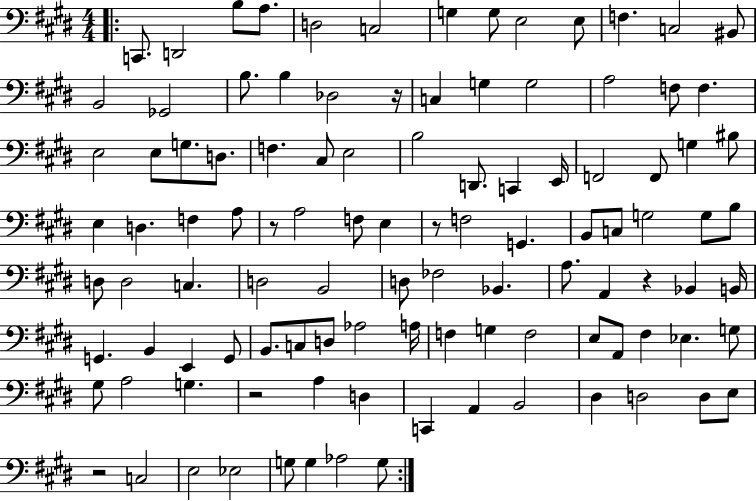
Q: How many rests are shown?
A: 6